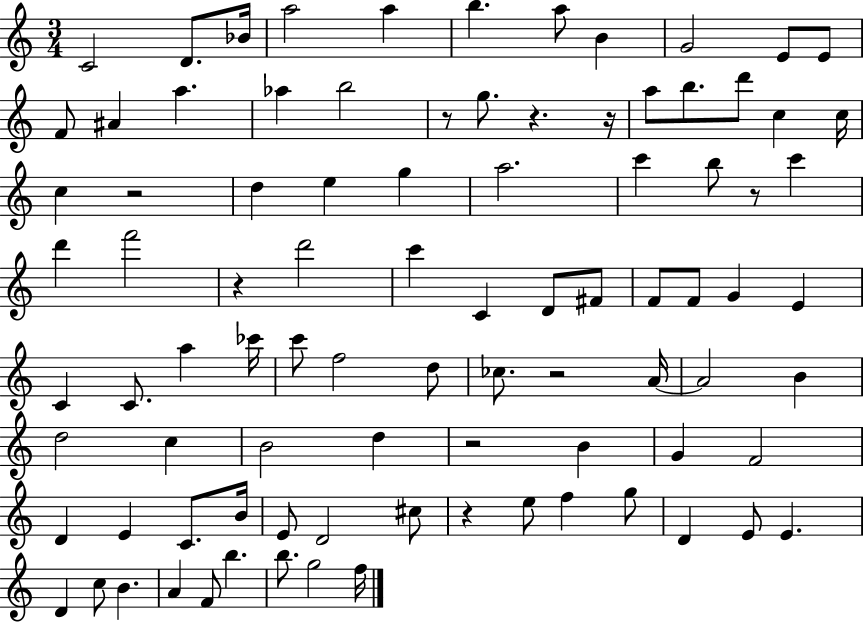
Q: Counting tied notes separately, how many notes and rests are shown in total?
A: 90